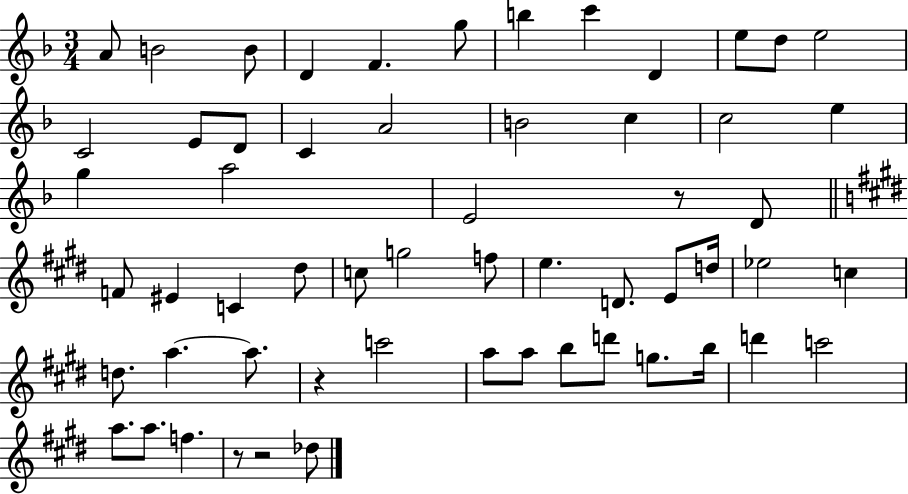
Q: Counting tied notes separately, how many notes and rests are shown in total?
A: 58